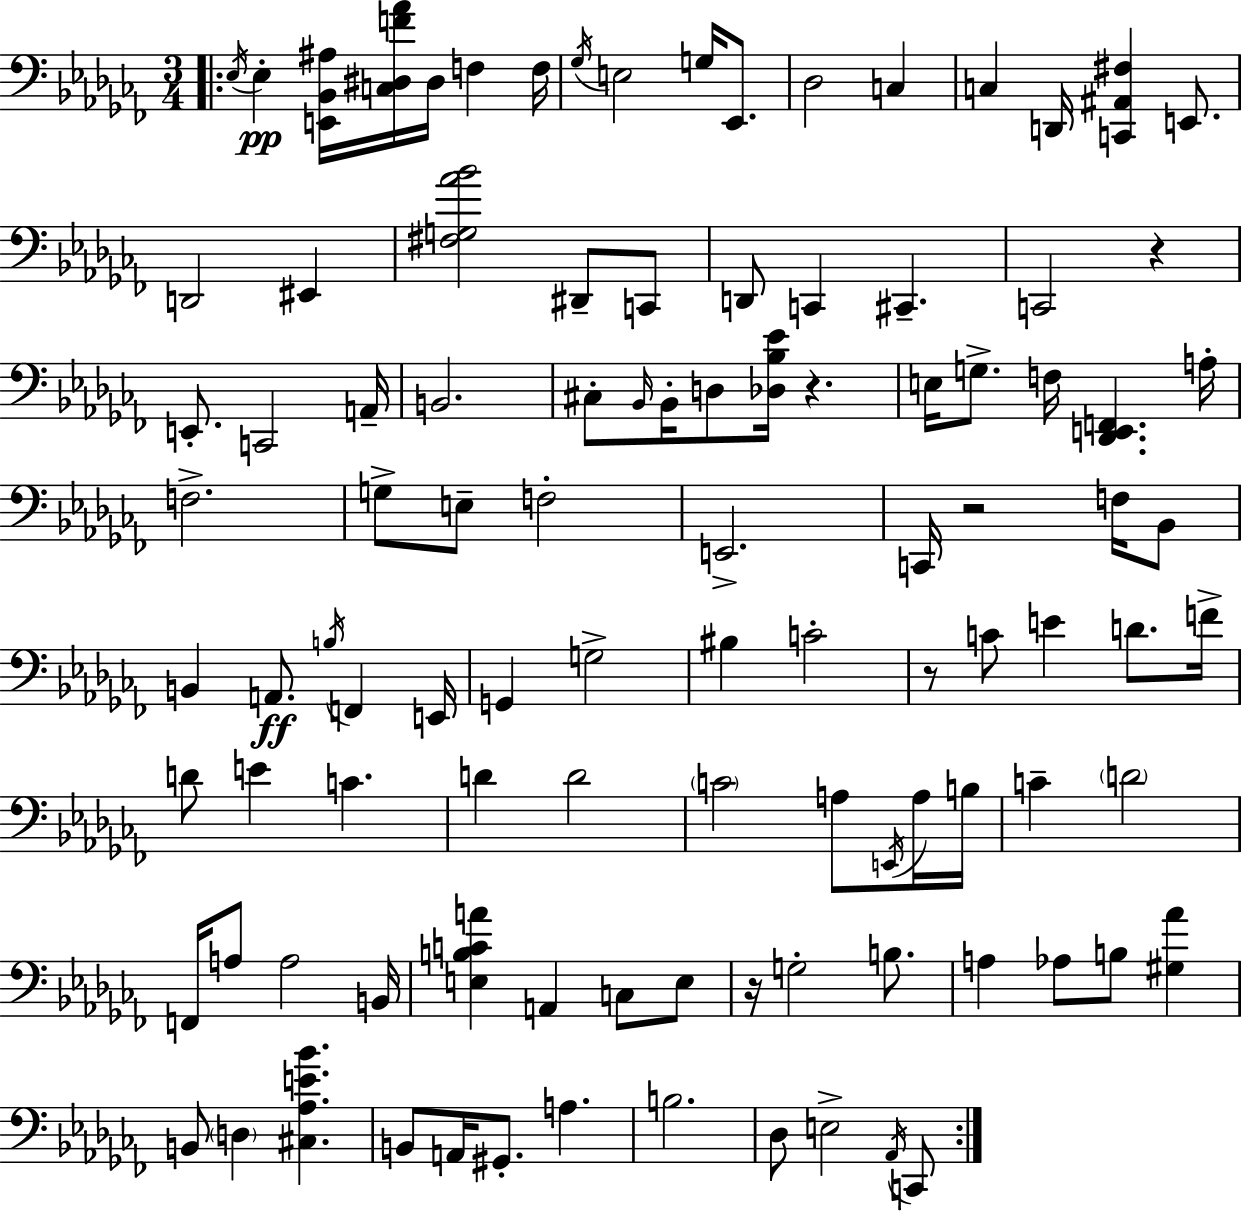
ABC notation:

X:1
T:
M:3/4
L:1/8
K:Abm clef=bass
|: {/E,/2} !pp!.E,2 [=E,,B,,^A,]/2 [=C,^D,=F_A]/2 ^D,/2 =F,2 =F,/2 | {/G,/2} =E,4 =G,/2 _E,,3/2 | D,4 =C,2 | =C,2 =D,,/2 [=C,,^A,,^F,]2 =E,,3/2 |
=D,,4 ^E,,2 | [^F,=G,AB]4 !tenuto!^D,, =C,, | =D,, =C,,2 !tenuto!^C,,3 | =C,,4 z2 |
.=E,,3/2 =C,,4 !tenuto!=A,,/2 | =B,,6 | .^C, {B,,/2} .B,,/2 =D, [_D,B,E]/2 z3 | =E,/2 !accent!=G,3/2 =F,/2 [D,,=E,,=F,,]3 .=A,/2 |
!accent!=F,6 | !accent!=G, !tenuto!=E, .=F,4 | !accent!=E,,6 | =C,,/2 z4 =F,/2 B,, |
=B,,2 !ff!=A,,3/2 {/=B,/2} =F,,2 =E,,/2 | =G,,2 !accent!=G,4 | ^B,2 .=C4 | z =C =E2 =D3/2 !accent!=F/2 |
=D =E2 =C3 | =D2 =D4 | =C4 =A, {/=E,,/2} =A,/2 =B,/2 | !tenuto!=C2 =D4 |
=F,,/2 =A, =A,4 =B,,/2 | [=E,=B,=C=A]2 =A,,2 =C, =E, | z/2 .=G,4 =B,3/2 | =A,2 _A, =B, [^G,_A]2 |
=B,, =D,2 [^C,A,=E_B]3 | =B,, =A,,/2 .^G,,3/2 =A,3 | =B,6 | D, !accent!=E,4 {/A,,/2} =C,, :|